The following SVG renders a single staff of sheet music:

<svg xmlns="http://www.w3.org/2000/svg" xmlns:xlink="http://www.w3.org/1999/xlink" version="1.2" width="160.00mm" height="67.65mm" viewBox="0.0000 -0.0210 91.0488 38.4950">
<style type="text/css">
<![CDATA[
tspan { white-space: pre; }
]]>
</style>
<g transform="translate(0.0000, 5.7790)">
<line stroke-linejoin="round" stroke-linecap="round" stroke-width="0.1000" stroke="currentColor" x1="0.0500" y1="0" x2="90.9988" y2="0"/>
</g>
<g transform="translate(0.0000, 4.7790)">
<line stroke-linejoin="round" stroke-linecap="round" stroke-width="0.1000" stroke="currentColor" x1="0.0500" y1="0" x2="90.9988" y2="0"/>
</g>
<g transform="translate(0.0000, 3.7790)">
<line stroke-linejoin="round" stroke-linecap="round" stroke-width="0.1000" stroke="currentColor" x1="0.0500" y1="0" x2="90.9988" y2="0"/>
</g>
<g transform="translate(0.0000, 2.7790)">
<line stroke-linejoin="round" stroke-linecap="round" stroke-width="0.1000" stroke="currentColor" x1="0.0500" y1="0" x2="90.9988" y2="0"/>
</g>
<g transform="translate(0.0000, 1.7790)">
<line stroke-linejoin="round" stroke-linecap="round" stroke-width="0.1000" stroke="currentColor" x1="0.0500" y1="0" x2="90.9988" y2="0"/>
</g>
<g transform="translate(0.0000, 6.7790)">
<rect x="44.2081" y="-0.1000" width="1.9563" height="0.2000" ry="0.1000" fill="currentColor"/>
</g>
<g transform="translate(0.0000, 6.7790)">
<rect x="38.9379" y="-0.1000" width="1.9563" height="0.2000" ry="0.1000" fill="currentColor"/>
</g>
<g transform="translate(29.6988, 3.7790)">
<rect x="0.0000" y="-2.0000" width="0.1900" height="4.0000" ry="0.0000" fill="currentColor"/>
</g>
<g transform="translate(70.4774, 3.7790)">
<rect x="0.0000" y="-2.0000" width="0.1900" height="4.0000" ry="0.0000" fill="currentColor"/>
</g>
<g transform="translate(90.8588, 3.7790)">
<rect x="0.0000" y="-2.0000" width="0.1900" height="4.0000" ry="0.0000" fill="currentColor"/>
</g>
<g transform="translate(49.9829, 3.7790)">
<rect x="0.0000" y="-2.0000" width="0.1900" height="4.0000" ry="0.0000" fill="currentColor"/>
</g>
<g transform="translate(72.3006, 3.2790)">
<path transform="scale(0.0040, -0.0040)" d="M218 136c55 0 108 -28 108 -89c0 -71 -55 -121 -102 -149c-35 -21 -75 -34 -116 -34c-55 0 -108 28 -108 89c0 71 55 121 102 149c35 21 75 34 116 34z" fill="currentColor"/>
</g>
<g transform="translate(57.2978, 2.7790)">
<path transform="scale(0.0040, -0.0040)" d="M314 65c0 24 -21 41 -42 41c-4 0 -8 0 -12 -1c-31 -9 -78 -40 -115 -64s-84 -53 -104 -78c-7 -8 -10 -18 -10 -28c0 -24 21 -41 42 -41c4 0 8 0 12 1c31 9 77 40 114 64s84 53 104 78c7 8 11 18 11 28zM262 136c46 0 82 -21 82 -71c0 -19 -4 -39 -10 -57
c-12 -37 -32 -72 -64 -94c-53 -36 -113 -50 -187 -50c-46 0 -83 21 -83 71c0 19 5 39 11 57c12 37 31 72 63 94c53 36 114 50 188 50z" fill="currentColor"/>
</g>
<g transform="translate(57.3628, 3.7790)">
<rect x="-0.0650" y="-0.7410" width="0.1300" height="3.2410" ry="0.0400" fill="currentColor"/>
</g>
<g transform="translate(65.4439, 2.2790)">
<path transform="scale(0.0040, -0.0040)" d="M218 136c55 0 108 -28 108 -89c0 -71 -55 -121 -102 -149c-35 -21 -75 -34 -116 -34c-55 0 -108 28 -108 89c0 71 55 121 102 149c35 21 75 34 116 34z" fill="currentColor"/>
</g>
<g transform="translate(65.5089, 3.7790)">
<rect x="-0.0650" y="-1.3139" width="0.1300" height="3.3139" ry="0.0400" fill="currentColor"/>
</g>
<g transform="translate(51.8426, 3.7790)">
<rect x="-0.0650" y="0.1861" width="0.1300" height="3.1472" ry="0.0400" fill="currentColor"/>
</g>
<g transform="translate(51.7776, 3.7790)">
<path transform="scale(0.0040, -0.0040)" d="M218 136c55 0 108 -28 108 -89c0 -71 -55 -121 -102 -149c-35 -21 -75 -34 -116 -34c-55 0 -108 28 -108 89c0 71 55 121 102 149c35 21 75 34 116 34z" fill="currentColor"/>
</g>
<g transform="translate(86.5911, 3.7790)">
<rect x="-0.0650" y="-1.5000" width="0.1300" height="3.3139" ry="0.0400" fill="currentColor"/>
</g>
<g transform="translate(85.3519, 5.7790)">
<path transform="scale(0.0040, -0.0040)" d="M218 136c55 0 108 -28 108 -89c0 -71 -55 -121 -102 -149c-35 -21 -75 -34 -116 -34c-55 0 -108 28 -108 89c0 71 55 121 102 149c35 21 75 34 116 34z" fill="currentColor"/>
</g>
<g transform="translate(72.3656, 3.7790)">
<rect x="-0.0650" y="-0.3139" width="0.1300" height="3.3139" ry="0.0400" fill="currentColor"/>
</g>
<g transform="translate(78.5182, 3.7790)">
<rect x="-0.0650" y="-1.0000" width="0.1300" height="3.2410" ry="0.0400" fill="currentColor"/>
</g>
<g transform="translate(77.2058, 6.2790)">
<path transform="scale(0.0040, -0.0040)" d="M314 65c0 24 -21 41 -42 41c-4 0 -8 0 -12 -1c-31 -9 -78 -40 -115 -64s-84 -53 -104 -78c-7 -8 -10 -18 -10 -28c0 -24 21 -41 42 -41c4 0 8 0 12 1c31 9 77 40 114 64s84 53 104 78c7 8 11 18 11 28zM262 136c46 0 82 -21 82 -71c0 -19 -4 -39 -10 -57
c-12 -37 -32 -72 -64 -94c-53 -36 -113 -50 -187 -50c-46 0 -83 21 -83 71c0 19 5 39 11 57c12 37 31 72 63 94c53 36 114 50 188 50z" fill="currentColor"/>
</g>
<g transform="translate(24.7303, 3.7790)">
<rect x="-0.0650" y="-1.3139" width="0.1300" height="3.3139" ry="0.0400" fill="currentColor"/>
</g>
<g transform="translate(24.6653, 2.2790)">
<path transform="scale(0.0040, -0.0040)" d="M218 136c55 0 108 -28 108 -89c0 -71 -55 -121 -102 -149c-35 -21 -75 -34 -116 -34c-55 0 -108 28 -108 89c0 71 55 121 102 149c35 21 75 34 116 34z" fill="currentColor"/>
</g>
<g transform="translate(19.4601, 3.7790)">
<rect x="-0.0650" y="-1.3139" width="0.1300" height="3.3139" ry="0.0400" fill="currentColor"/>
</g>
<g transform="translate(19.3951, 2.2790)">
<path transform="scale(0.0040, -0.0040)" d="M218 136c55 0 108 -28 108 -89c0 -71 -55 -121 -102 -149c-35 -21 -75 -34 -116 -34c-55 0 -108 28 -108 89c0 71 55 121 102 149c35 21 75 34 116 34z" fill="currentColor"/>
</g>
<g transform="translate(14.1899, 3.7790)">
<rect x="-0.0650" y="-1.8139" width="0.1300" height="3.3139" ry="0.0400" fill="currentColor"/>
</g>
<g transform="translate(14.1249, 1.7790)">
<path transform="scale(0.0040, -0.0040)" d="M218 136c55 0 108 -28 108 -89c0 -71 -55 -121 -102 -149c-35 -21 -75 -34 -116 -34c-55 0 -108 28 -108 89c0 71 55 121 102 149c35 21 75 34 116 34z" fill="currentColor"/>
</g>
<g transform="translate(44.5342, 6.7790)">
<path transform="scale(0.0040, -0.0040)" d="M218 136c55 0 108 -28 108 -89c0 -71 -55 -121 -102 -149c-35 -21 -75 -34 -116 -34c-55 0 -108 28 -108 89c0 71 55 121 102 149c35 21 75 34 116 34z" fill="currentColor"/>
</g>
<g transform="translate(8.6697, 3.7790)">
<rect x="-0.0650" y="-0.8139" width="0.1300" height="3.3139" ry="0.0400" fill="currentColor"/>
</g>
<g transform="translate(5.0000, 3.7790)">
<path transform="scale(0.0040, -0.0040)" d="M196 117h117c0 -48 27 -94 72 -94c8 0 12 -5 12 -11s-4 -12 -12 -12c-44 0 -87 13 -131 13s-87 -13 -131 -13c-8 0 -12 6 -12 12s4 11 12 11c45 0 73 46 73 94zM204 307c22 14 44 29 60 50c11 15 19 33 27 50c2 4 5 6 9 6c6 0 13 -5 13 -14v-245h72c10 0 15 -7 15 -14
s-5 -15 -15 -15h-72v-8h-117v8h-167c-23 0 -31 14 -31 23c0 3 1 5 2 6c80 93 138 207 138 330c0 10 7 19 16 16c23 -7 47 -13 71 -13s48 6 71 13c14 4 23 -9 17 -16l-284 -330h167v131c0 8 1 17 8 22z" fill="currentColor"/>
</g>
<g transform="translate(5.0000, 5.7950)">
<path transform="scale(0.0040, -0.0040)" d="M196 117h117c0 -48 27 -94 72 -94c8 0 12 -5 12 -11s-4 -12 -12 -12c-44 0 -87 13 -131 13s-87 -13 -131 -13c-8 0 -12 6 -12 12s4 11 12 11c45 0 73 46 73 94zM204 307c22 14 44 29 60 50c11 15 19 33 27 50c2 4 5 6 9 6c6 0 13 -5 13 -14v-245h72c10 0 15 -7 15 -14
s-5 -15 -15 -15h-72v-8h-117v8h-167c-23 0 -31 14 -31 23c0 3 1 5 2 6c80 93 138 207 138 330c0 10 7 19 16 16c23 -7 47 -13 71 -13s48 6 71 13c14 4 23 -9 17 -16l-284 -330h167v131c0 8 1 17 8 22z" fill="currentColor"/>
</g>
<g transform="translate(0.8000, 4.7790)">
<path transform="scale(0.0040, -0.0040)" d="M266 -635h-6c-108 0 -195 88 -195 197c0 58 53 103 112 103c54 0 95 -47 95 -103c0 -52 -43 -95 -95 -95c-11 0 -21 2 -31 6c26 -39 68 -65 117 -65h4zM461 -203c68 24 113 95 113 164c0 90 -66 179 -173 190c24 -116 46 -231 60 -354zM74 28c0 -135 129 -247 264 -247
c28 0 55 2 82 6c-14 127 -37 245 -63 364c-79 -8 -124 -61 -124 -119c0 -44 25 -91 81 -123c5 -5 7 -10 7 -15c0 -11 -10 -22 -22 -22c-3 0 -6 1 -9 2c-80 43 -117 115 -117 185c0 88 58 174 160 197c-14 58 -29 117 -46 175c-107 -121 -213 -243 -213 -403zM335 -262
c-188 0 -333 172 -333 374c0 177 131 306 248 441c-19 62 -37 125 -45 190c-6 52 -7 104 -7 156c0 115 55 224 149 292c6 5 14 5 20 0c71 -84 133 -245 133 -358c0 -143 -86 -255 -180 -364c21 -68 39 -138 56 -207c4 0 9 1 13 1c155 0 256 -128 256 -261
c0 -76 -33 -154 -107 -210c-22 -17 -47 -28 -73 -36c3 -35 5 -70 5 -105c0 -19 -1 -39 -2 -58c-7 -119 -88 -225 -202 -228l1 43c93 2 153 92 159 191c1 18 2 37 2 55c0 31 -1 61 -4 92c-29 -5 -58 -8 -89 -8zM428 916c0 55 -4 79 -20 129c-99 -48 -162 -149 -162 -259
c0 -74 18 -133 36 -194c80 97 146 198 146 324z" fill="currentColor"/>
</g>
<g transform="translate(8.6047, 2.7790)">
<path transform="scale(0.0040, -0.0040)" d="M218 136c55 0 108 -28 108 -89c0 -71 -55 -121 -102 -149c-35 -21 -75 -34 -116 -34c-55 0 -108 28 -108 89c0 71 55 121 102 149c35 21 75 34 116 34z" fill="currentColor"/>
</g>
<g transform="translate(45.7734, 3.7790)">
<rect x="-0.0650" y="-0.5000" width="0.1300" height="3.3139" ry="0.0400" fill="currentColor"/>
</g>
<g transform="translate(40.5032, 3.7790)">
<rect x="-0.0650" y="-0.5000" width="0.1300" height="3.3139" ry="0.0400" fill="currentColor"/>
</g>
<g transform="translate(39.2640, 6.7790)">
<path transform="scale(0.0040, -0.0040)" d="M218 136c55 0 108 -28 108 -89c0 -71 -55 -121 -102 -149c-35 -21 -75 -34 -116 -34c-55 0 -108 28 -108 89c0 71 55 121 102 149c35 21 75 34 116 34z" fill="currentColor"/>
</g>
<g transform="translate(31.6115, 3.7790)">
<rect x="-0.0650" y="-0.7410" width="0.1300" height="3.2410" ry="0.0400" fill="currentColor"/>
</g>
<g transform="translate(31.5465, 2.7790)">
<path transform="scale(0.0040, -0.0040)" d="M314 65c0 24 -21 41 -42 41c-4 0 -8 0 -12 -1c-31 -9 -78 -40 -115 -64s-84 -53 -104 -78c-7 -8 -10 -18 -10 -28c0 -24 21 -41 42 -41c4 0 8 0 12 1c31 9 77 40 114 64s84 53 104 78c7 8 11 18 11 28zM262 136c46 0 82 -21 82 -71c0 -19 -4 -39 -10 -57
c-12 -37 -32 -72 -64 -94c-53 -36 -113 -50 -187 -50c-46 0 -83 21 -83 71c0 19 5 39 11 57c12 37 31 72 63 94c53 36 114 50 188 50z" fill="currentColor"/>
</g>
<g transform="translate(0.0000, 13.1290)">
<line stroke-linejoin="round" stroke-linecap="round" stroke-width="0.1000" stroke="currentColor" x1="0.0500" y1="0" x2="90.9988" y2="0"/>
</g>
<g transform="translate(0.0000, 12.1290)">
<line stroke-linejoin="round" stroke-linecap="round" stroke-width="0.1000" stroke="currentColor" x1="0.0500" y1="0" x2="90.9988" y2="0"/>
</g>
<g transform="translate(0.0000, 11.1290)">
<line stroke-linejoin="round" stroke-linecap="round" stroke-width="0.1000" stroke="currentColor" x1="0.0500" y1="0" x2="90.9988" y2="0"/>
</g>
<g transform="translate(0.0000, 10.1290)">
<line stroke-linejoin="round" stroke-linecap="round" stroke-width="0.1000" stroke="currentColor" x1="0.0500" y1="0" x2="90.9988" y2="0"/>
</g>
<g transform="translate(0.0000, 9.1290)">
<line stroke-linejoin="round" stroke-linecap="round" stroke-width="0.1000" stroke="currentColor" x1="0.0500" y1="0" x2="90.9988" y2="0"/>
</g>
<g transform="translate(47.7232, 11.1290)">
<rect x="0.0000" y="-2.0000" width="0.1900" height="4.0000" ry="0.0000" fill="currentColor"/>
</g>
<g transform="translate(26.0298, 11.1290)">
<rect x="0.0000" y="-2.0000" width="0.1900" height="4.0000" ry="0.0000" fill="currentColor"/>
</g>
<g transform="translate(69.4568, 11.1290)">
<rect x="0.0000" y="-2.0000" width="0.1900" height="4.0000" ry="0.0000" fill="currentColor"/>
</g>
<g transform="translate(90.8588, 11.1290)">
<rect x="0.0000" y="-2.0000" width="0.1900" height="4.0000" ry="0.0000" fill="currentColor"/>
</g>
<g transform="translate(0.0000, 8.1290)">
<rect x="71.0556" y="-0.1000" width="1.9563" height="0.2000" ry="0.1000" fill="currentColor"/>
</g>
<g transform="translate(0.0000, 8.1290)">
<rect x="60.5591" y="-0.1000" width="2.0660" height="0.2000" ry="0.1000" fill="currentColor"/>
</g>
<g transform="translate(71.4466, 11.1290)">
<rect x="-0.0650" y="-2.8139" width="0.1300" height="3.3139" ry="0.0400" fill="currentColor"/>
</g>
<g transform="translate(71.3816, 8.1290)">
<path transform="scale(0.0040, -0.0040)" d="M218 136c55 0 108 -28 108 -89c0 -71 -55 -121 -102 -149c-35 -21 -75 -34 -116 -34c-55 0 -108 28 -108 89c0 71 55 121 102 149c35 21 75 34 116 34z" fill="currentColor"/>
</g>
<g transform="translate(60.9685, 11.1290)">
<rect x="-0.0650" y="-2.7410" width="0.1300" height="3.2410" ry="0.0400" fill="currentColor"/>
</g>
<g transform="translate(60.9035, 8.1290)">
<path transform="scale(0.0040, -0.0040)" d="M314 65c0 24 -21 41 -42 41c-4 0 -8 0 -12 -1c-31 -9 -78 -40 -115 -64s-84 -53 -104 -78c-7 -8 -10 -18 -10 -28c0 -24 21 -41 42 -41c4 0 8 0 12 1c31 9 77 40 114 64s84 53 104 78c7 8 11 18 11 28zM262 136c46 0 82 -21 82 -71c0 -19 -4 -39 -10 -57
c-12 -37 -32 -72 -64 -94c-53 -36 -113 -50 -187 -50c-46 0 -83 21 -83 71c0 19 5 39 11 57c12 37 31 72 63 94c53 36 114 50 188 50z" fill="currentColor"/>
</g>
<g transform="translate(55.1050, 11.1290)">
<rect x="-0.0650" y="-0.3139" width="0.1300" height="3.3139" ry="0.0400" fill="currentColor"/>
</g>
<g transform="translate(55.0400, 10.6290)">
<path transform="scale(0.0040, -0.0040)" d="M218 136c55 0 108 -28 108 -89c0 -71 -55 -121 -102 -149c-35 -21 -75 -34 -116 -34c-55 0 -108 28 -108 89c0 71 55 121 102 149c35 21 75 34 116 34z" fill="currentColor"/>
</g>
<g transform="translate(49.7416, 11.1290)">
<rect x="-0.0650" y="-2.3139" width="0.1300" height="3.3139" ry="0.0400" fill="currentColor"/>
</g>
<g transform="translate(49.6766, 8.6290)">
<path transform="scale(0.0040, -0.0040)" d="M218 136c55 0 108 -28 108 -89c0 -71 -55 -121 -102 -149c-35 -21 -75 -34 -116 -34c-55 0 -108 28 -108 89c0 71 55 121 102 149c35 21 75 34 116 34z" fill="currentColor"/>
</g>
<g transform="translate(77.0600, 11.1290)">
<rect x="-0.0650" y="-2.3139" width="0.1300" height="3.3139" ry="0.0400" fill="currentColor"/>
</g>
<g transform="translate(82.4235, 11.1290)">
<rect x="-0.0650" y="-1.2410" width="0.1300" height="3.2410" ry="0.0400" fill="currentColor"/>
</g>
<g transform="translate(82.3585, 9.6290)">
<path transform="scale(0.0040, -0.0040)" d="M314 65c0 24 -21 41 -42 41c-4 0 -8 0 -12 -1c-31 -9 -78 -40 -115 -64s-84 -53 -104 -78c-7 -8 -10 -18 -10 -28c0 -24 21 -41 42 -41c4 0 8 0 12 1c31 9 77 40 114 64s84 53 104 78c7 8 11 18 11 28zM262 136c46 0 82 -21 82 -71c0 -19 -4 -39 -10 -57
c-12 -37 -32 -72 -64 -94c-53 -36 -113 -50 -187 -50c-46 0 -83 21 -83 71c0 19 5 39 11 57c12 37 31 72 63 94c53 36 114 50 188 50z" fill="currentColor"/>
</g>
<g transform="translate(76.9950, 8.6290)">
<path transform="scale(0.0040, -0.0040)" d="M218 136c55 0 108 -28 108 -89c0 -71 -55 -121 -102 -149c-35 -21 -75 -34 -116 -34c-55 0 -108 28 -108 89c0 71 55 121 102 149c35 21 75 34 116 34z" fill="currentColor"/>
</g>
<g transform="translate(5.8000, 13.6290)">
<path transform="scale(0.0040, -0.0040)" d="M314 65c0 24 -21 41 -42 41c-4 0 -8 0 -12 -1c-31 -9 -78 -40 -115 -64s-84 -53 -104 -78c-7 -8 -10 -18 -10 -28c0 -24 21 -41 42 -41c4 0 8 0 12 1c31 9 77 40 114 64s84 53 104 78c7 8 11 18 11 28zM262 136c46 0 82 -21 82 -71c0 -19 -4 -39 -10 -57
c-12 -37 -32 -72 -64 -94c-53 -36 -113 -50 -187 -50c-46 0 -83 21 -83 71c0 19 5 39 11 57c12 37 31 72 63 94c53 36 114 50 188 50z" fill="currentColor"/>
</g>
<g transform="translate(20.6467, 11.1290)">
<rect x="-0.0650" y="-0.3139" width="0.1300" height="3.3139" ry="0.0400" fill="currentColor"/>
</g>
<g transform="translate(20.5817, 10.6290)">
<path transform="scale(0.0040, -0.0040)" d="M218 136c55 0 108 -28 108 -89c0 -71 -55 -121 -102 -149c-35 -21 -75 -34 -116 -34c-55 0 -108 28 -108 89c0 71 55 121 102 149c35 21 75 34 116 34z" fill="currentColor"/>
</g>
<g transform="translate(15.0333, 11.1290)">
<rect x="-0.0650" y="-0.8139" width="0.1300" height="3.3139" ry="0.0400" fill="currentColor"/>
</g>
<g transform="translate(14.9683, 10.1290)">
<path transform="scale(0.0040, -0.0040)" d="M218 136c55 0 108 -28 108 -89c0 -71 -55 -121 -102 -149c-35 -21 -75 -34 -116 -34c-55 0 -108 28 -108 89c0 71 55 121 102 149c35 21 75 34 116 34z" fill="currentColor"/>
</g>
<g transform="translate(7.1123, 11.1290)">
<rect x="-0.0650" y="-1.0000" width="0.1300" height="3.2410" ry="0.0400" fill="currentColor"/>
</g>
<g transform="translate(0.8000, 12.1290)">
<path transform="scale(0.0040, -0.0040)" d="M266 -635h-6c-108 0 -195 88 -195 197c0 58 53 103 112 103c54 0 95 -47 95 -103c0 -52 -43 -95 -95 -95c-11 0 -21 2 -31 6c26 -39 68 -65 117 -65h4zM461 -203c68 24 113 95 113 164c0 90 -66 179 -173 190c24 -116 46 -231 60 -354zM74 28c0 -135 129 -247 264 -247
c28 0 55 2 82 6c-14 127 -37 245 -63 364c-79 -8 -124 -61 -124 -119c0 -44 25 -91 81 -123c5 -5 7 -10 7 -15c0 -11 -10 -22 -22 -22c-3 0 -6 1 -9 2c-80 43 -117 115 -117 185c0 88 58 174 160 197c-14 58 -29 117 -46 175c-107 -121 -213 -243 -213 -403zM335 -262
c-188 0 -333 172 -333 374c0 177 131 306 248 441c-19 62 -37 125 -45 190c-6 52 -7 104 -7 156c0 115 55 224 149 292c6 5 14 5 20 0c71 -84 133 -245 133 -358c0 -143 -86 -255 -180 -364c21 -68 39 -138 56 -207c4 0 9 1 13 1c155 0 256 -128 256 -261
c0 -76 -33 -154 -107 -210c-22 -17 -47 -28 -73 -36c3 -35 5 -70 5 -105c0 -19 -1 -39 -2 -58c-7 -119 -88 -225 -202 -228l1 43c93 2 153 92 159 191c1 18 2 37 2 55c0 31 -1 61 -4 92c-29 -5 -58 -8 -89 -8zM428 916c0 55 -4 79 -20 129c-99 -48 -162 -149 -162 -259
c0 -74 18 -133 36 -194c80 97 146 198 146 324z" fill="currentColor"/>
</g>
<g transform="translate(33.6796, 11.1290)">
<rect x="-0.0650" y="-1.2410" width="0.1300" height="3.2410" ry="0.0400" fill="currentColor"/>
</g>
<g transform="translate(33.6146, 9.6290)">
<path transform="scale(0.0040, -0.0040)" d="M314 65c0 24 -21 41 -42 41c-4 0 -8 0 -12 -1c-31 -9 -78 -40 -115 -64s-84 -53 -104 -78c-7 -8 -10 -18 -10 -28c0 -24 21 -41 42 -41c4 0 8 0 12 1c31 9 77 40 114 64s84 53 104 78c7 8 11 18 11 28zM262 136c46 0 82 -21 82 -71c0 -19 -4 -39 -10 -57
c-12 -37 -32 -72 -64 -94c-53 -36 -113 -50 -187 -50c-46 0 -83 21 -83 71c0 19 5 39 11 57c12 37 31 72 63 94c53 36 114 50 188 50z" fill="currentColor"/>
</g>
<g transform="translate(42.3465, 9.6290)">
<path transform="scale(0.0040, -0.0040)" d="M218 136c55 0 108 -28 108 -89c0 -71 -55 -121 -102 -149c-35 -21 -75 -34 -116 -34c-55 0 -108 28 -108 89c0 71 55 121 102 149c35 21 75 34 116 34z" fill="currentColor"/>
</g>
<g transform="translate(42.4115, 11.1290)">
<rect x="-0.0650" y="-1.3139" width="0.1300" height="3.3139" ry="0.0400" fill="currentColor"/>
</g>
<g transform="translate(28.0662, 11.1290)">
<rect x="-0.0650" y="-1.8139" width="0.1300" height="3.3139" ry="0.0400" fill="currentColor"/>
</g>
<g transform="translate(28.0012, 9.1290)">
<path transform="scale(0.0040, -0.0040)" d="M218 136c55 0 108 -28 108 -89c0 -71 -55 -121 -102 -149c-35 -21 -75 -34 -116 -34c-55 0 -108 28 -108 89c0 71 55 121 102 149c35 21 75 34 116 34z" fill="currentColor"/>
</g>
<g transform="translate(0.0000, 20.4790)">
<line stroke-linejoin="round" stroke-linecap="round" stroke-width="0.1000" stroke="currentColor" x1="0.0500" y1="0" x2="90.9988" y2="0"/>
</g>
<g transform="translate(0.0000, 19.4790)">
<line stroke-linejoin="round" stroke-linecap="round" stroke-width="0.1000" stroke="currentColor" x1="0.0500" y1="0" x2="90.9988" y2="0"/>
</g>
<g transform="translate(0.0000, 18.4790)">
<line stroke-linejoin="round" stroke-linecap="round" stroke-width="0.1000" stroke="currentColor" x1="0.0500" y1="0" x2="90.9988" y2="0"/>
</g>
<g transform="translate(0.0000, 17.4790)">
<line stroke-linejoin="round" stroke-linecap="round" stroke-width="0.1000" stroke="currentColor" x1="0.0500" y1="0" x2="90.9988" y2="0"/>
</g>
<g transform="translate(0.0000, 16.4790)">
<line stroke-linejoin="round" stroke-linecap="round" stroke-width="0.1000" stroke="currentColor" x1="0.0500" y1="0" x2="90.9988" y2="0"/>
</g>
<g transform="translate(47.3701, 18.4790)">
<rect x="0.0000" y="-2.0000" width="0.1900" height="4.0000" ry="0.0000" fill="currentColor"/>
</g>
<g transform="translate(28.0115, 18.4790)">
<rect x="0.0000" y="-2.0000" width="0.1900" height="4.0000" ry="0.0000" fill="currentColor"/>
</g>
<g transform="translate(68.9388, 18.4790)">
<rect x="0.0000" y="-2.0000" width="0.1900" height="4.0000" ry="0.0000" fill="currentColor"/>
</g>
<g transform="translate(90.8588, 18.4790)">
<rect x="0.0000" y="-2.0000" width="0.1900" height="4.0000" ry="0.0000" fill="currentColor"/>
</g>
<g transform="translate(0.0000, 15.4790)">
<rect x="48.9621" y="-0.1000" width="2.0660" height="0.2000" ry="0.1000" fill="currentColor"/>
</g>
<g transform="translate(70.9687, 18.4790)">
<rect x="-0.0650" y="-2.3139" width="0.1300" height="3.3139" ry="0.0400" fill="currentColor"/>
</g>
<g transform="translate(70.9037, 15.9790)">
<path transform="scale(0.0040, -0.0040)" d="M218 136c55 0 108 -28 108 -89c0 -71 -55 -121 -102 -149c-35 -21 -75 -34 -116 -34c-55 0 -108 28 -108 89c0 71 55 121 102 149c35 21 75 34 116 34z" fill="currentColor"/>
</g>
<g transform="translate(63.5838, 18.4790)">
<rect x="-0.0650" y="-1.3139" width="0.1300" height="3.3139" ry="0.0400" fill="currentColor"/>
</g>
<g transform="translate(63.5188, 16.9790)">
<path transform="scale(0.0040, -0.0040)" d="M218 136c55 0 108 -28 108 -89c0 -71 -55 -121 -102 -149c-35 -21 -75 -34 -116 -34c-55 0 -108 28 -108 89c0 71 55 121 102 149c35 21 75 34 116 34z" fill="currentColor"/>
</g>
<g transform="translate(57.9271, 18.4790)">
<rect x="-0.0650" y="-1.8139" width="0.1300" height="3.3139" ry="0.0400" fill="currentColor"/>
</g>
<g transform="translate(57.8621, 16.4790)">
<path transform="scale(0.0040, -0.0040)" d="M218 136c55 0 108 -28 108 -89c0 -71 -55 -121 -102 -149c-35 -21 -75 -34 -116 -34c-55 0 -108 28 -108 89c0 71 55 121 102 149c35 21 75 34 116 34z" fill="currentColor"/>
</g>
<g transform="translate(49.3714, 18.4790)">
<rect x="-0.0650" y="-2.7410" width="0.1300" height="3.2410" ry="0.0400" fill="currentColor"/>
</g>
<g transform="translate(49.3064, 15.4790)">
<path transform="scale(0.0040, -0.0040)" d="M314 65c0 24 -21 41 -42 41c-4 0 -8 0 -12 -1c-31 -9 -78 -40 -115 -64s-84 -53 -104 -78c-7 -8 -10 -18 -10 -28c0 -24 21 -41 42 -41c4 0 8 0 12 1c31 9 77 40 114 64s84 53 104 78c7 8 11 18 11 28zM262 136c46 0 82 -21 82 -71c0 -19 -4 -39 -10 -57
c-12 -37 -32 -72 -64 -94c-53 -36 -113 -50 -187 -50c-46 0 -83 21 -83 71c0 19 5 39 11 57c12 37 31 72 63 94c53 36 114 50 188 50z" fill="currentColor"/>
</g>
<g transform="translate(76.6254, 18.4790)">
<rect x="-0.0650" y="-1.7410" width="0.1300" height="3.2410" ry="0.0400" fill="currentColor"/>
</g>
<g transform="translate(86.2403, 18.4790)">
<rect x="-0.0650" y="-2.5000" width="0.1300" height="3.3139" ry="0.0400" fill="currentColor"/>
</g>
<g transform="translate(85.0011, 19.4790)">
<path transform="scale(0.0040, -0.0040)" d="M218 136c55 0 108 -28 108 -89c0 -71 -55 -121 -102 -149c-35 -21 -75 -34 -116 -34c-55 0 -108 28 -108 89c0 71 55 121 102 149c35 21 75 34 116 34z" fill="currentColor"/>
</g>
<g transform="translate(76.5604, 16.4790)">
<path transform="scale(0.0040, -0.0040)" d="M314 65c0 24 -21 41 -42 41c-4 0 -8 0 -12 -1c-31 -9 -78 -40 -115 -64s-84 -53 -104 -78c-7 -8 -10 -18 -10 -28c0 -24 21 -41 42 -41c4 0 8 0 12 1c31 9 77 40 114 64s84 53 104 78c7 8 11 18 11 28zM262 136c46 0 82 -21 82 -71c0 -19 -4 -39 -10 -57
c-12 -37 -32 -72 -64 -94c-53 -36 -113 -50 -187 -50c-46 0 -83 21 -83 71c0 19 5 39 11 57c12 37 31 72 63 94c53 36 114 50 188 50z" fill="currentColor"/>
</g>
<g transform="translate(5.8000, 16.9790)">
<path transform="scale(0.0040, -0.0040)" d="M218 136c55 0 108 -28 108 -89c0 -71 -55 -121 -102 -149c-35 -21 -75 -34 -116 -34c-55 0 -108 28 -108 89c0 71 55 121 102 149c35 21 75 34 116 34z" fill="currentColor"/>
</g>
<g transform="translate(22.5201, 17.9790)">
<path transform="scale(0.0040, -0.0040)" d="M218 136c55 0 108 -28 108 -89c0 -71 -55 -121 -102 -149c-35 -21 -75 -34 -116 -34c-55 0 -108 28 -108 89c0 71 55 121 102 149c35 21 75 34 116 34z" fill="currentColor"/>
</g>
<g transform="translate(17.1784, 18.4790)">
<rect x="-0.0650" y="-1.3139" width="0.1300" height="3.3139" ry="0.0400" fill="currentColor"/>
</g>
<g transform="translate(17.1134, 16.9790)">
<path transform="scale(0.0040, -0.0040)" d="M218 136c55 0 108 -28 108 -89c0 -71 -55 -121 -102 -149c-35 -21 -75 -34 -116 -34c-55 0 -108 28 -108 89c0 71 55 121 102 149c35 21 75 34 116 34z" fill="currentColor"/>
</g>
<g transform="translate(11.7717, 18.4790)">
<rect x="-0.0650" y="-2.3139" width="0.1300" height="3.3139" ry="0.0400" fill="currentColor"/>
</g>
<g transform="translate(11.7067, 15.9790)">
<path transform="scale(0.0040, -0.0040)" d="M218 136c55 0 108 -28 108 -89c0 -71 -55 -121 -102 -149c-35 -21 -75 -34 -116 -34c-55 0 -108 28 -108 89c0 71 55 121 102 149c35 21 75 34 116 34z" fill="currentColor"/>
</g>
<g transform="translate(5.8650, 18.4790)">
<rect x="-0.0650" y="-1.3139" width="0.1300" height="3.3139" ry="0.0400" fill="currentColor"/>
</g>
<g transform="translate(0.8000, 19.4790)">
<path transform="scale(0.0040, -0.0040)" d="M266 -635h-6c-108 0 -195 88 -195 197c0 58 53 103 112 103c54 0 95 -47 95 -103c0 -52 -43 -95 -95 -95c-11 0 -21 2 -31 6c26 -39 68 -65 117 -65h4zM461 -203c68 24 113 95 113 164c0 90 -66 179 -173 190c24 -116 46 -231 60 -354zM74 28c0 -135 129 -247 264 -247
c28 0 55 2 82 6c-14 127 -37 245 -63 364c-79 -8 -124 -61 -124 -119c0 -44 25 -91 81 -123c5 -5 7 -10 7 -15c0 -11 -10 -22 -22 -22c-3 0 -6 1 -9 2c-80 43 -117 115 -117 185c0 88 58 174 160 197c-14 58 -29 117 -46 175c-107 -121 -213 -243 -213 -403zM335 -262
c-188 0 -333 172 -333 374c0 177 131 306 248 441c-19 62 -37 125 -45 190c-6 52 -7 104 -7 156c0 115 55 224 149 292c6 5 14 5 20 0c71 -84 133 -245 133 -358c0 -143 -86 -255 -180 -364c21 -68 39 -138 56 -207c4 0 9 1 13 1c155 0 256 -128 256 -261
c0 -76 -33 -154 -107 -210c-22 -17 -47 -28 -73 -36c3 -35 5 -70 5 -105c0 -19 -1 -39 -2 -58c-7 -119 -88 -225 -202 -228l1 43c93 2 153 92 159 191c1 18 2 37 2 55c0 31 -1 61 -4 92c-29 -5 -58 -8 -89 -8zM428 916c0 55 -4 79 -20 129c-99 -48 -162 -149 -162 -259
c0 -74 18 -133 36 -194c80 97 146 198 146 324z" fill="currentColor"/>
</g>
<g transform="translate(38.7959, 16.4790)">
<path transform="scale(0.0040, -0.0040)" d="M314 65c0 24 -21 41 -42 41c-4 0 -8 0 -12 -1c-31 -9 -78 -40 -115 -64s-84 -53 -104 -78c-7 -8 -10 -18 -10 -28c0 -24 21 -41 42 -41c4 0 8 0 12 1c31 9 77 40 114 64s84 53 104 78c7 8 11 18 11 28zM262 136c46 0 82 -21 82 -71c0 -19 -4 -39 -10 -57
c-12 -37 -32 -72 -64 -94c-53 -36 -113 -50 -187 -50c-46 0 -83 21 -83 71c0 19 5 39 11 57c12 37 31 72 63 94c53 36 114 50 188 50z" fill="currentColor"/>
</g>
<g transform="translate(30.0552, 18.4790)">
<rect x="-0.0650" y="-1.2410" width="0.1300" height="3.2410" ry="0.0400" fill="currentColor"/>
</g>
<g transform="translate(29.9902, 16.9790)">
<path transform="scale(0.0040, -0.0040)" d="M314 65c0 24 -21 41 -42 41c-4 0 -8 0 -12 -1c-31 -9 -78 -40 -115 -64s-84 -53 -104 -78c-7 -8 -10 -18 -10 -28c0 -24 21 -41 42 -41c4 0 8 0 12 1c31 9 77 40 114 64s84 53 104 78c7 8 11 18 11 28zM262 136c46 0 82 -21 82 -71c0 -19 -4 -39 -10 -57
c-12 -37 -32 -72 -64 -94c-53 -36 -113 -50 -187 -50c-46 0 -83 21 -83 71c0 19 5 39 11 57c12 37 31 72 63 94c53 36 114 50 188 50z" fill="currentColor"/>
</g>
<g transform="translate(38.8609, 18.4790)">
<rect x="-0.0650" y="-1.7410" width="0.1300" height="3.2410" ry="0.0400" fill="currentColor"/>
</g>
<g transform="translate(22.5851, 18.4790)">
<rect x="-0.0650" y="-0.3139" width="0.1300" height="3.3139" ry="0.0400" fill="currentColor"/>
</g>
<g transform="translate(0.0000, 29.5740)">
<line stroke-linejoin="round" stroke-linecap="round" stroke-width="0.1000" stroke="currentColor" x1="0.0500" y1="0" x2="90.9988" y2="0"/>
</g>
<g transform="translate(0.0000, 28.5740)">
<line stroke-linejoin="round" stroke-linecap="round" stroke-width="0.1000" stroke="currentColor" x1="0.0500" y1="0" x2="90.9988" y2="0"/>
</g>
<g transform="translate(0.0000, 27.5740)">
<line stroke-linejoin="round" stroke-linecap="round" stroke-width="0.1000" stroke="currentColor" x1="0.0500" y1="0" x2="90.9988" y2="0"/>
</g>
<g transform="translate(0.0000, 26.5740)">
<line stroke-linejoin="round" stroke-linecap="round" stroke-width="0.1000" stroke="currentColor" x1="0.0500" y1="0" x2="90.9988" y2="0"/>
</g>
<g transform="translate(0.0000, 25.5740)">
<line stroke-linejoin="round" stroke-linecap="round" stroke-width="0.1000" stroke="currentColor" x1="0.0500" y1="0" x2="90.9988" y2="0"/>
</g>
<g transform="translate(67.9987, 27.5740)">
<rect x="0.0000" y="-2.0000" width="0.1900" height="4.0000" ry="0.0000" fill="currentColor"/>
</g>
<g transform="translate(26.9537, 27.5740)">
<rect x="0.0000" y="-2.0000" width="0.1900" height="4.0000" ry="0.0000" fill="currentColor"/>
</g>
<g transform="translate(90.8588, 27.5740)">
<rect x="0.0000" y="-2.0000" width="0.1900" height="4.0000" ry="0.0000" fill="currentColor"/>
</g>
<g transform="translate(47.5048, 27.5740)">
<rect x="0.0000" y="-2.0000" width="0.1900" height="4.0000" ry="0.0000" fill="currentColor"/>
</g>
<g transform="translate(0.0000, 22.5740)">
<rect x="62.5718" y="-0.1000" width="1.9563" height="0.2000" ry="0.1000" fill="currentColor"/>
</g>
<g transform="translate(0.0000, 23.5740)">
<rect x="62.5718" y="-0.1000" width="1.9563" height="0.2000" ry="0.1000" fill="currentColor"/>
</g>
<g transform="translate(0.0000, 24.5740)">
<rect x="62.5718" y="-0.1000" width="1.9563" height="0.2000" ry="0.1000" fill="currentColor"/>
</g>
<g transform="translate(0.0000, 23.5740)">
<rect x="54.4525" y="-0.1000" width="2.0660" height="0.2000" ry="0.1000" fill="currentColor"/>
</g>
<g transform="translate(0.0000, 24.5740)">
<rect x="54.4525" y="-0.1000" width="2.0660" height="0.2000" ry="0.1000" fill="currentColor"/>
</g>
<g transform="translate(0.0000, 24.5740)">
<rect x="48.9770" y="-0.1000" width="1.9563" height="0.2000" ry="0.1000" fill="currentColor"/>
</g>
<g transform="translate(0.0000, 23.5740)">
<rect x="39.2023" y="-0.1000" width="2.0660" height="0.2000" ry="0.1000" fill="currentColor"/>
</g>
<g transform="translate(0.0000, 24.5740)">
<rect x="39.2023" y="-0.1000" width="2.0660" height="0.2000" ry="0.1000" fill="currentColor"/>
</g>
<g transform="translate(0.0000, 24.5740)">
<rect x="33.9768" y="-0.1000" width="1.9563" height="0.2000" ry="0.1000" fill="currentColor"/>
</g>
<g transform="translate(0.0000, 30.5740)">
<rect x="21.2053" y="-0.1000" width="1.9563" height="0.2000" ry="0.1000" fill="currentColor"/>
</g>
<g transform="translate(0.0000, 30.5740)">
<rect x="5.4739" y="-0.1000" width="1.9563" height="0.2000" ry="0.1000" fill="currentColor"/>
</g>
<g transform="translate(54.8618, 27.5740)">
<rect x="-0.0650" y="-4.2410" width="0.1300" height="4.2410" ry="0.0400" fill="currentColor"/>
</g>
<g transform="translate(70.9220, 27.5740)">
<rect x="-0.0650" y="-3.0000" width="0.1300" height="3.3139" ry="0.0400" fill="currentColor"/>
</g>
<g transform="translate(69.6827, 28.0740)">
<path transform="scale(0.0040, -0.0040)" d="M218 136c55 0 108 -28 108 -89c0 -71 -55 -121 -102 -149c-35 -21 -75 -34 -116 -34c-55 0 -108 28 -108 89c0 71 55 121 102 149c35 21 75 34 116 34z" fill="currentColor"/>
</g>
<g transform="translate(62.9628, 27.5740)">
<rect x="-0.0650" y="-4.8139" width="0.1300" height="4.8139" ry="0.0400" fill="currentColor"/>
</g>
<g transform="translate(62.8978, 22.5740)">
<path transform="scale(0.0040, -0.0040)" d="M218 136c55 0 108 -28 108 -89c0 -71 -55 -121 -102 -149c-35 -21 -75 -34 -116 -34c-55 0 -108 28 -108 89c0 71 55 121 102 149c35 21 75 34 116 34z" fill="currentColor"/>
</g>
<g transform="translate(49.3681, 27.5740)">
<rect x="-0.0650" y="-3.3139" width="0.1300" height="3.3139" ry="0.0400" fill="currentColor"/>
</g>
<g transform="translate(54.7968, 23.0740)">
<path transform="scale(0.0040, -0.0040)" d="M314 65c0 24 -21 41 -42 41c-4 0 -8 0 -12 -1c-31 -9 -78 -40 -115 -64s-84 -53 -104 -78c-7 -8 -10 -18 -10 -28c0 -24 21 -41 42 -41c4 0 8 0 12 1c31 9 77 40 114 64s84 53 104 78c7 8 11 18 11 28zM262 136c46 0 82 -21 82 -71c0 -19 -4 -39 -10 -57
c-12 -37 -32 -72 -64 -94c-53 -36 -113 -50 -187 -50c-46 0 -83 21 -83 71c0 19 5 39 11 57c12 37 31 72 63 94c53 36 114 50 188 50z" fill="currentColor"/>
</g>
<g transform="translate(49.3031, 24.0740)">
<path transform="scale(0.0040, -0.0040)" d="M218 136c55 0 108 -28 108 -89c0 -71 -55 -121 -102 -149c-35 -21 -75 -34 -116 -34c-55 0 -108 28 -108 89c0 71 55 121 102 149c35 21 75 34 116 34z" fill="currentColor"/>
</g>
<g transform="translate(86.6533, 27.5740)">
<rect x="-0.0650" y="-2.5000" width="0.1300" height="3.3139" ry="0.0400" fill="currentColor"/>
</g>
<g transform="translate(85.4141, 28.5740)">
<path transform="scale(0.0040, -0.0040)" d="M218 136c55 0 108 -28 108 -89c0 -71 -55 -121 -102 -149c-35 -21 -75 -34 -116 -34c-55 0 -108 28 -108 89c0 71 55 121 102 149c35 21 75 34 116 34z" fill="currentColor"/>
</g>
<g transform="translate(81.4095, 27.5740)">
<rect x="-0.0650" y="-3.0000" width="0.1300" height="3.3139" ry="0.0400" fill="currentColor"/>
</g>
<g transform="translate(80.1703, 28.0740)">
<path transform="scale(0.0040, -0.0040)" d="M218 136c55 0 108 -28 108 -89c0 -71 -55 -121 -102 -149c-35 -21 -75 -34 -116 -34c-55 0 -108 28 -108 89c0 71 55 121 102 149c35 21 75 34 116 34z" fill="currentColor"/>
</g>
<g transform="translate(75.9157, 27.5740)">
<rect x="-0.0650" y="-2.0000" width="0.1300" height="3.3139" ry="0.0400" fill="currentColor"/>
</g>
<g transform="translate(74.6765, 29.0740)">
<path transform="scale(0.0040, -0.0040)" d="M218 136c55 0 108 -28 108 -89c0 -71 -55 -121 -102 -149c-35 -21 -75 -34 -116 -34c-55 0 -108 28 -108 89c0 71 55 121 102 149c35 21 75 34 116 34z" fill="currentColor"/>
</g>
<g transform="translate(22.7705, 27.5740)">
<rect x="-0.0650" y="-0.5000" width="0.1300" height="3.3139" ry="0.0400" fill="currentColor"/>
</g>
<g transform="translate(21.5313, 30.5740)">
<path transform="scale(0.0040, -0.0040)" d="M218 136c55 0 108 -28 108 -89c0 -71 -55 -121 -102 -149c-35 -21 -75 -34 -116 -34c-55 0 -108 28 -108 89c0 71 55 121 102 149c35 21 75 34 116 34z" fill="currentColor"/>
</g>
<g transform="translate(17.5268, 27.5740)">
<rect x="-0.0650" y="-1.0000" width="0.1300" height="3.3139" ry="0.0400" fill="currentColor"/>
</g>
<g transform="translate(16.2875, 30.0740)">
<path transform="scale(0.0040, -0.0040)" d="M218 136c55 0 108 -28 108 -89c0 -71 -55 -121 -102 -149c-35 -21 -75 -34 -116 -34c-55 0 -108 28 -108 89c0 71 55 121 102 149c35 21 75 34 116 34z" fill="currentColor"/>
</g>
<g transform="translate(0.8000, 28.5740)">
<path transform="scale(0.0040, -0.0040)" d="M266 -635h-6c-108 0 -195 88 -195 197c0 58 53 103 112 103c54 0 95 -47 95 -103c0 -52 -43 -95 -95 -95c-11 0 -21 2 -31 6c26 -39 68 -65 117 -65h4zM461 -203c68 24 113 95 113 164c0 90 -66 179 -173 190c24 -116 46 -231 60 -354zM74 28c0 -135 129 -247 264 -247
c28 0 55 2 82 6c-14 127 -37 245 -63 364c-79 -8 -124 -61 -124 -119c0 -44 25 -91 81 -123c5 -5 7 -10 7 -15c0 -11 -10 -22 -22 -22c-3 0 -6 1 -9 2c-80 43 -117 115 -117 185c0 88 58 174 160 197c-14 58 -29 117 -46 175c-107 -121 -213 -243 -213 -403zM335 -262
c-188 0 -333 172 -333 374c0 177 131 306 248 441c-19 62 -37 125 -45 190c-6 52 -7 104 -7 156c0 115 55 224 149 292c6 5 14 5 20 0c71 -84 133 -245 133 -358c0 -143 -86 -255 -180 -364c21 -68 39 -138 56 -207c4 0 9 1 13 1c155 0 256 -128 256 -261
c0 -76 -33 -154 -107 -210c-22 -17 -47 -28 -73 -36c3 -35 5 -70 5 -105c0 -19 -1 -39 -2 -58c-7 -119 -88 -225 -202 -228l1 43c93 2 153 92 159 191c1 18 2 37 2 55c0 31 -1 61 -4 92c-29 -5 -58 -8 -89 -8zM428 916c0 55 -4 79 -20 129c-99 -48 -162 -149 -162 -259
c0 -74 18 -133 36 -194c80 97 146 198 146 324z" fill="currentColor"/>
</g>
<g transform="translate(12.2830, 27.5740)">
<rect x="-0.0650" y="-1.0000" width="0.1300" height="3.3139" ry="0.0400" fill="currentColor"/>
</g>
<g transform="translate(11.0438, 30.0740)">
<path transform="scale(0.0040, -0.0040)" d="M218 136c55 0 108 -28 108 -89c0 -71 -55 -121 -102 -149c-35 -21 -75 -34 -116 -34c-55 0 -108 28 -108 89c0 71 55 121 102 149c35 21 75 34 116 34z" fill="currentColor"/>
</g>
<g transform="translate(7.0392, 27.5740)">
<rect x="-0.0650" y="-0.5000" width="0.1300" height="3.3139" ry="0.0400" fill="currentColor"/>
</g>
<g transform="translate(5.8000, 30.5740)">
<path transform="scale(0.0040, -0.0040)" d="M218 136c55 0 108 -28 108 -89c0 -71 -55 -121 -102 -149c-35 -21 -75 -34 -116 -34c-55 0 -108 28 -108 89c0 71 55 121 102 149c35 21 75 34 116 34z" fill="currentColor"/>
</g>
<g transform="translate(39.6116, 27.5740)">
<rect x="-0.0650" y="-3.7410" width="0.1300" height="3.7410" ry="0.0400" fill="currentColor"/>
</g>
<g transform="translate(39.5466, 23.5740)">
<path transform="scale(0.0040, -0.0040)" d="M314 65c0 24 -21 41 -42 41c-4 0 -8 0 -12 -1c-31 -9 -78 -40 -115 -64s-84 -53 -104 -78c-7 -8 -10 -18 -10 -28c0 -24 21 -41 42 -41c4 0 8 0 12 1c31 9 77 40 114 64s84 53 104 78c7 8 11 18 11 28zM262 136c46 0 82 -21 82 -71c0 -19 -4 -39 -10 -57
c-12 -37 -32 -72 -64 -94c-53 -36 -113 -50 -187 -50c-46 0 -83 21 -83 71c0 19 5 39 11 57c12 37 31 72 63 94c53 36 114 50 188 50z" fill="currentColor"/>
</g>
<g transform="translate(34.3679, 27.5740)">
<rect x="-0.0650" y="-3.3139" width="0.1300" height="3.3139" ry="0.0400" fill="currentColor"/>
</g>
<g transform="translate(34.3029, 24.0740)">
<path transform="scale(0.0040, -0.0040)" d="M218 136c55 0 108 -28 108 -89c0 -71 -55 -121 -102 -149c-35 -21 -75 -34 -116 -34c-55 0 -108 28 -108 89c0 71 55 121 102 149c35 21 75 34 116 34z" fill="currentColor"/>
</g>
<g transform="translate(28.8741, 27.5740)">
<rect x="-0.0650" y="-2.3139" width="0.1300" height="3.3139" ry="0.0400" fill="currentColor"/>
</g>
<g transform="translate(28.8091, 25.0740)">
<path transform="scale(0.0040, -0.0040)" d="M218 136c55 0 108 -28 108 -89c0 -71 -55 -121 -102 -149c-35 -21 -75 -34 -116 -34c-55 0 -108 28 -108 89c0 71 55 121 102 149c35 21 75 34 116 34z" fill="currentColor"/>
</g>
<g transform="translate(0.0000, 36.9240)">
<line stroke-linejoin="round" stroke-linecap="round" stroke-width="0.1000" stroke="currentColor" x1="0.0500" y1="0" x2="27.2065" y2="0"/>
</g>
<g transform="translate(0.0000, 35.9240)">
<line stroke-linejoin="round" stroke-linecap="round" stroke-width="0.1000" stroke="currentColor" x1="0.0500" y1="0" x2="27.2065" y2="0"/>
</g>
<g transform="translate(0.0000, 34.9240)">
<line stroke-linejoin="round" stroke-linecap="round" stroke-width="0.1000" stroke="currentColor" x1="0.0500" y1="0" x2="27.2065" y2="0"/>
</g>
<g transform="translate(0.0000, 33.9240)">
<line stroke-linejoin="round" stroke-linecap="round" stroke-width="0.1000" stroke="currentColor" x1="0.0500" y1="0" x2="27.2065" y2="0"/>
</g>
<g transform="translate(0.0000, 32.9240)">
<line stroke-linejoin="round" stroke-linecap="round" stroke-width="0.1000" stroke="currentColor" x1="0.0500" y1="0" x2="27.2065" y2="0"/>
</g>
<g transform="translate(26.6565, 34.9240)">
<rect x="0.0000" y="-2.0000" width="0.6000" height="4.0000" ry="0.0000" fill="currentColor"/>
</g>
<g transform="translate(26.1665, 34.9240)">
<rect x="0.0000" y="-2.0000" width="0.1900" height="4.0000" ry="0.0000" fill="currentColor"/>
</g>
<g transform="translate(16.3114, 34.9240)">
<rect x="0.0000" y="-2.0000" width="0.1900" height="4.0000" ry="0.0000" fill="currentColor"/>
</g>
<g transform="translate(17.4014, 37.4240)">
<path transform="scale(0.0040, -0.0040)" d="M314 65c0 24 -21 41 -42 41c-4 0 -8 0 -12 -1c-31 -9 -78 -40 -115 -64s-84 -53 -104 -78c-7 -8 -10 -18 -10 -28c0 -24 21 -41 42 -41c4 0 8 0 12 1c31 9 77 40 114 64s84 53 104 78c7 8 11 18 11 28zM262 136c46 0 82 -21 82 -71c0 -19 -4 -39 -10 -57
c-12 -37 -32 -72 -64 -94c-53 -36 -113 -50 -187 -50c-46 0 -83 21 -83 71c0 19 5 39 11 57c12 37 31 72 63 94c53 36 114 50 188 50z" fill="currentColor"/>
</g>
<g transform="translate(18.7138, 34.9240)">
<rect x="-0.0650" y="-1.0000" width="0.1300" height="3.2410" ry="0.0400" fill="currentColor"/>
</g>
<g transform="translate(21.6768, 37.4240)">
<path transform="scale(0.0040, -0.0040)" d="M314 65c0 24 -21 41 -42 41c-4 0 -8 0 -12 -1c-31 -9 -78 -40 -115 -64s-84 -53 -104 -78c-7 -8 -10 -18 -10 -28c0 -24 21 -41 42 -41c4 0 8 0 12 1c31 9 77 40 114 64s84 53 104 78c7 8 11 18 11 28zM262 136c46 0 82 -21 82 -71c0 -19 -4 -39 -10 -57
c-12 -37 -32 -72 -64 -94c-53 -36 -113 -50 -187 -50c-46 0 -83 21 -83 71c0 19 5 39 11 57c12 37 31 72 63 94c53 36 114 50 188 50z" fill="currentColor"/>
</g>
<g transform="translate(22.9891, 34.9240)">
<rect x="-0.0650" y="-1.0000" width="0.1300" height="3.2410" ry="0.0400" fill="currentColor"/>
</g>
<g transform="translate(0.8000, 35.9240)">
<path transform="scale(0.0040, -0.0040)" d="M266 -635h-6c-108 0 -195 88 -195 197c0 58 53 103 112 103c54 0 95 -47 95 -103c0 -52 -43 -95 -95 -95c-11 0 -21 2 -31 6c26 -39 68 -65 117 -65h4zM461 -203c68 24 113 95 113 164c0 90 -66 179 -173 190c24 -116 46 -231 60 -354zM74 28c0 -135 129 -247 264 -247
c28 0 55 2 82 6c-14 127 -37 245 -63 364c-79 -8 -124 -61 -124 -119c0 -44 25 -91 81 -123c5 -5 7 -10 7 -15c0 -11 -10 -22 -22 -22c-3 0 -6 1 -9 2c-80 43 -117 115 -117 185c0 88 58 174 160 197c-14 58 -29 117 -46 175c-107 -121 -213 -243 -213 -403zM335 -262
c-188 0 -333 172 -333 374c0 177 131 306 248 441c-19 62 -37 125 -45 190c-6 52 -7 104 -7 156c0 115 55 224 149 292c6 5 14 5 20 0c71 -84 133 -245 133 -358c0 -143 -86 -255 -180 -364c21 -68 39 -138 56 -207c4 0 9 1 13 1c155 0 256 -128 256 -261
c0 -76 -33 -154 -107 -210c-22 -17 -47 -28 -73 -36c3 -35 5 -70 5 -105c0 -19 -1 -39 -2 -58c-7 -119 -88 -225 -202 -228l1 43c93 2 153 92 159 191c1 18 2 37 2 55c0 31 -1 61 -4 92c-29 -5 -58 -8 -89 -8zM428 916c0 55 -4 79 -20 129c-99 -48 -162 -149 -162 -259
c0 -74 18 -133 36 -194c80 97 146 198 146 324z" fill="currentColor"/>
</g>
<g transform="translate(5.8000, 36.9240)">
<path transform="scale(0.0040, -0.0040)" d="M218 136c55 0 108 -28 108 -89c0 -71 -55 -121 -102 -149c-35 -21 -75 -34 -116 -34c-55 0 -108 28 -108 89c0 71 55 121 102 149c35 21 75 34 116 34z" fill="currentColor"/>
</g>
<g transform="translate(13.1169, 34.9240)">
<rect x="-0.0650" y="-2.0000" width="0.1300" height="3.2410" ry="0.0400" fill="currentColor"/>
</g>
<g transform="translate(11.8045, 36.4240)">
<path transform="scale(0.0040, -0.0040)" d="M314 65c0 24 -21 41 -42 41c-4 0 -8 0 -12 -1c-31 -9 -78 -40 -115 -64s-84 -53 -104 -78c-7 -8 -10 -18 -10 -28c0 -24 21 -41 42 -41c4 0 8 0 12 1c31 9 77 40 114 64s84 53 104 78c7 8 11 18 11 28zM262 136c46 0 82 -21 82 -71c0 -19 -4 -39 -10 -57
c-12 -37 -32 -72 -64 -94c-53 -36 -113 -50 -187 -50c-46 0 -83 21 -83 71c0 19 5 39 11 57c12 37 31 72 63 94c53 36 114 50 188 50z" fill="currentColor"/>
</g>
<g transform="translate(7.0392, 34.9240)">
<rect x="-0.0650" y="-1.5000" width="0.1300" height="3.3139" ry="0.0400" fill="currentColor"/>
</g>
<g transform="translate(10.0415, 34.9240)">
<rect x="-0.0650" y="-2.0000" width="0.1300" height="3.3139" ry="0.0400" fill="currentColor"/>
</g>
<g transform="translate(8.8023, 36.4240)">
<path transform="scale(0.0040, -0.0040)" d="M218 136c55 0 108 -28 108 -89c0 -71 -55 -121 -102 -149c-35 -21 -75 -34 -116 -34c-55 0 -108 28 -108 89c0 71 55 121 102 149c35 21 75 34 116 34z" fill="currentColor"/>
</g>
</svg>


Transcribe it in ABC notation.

X:1
T:
M:4/4
L:1/8
K:C
d2 f2 e2 e2 | d4 C2 C2 | B2 d4 e2 | c2 D4 E2 |
D4 d2 c2 | f2 e4 e2 | g2 c2 a4 | a2 g2 e4 |
e2 g2 e2 c2 | e4 f4 | a4 f2 e2 | g2 f4 G2 |
C2 D2 D2 C2 | g2 b2 c'4 | b2 d'4 e'2 | A2 F2 A2 G2 |
E2 F2 F4 | D4 D4 |]